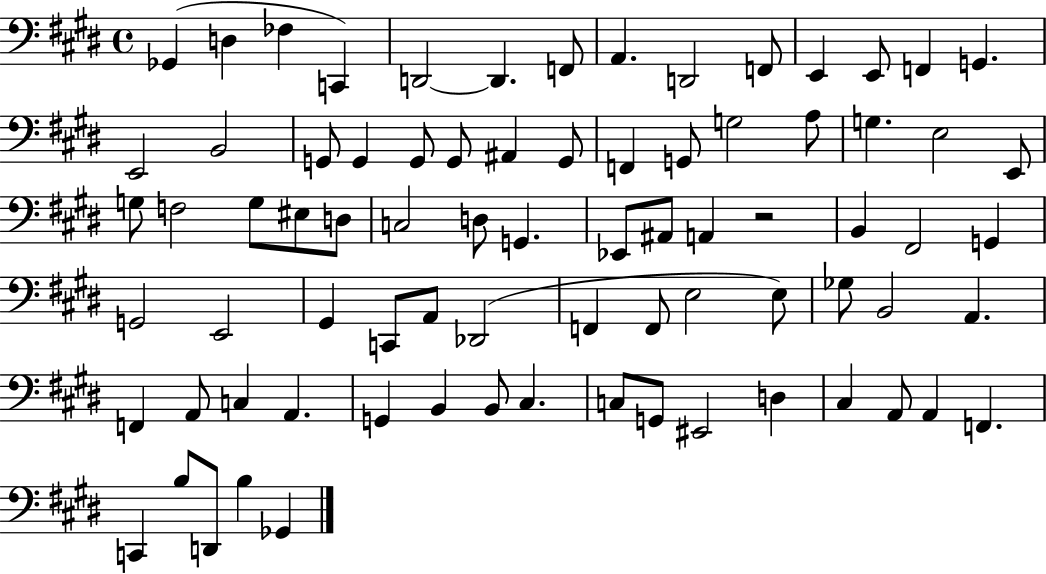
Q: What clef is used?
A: bass